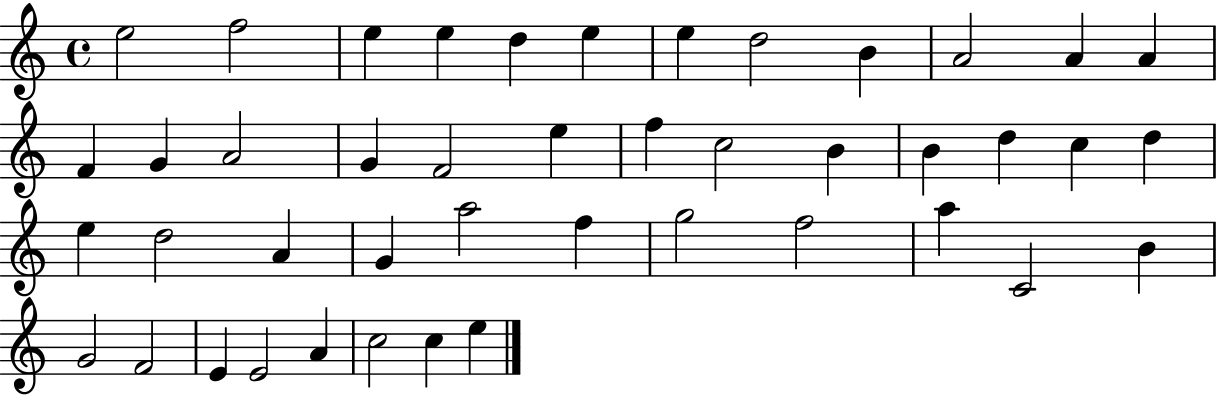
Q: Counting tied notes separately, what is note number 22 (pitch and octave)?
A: B4